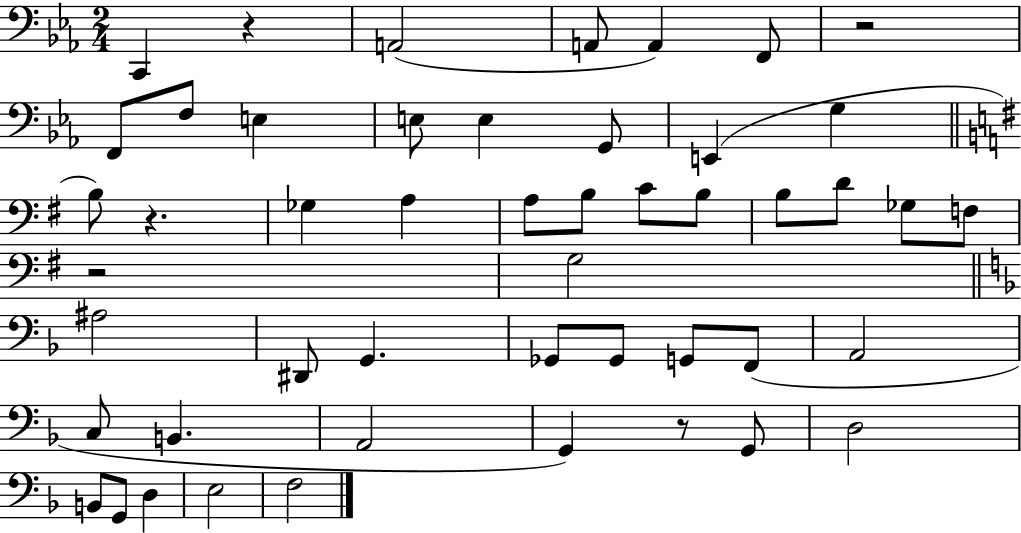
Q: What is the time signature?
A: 2/4